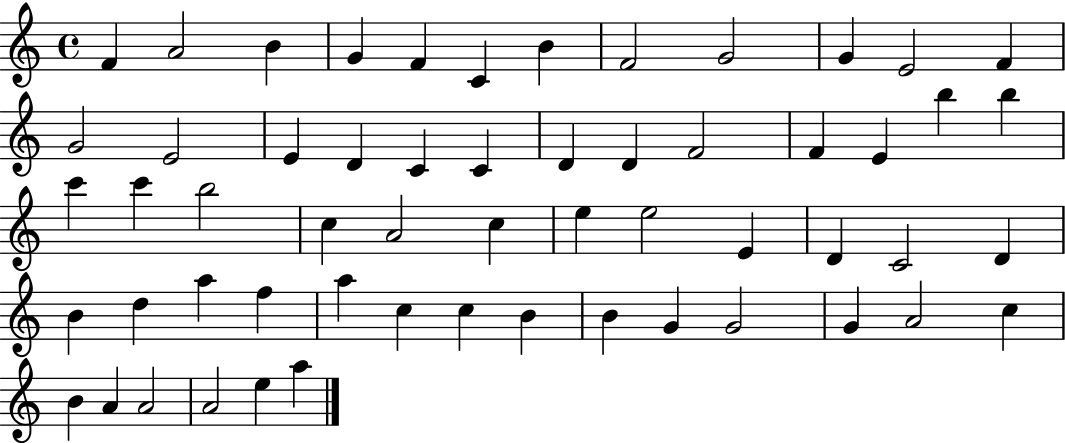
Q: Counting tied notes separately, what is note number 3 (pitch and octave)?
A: B4